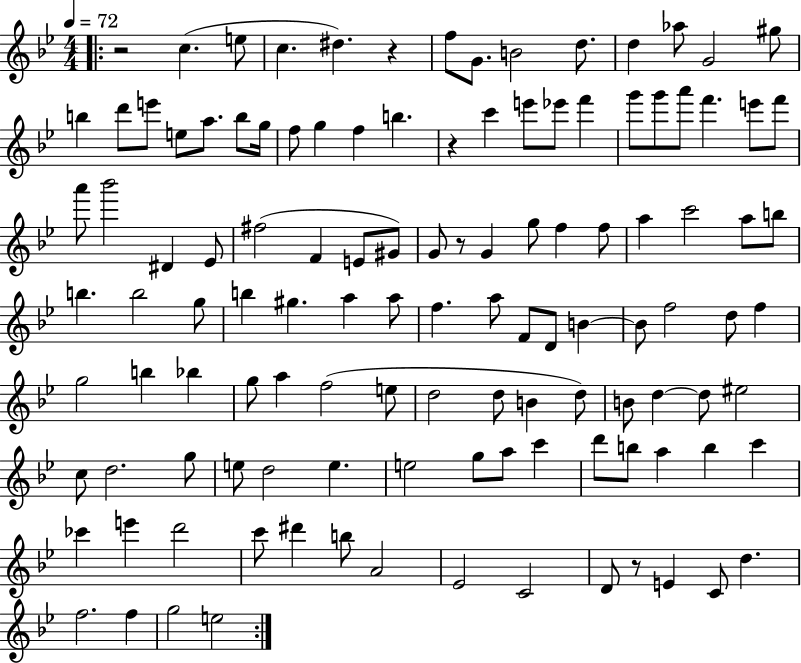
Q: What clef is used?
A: treble